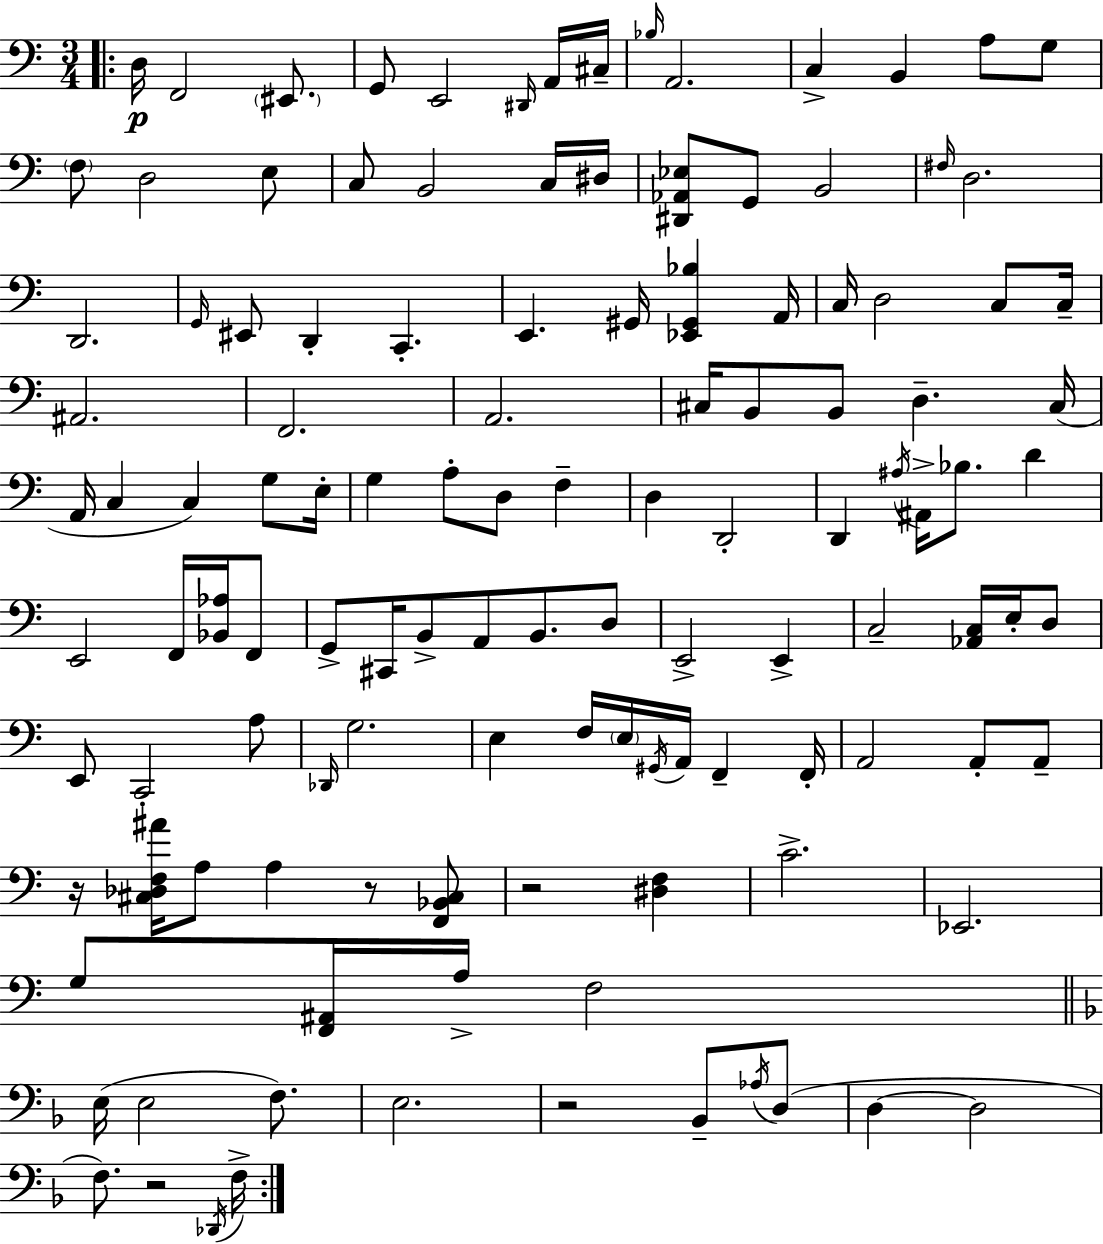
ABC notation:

X:1
T:
M:3/4
L:1/8
K:Am clef=bass
|: !p!D,/2 F,,4 ^E,,3/2 | G,, E,,4 {^D,,/2} A,,/2 !tenuto!^C,/2 | {_B,/2} A,,6 | !accent!C,2 B,,2 A, G, |
F, D,4 E, | C, B,,4 C,/2 ^D,/2 | [^D,,_A,,_E,] G,, B,,4 | {^F,/2} D,6 |
D,,6 | {G,,/2} ^E,, .D,,2 .C,,3 | E,,3 ^G,,/2 [_E,,^G,,_B,]2 A,,/2 | C,/2 D,4 C, !tenuto!C,/2 |
^A,,6 | F,,6 | A,,6 | ^C,/2 B,, B,, !tenuto!D,3 (^C,/2 |
A,,/2 C,2 C,2) G, .E,/2 | G,2 .A, D, !tenuto!F,2 | D,2 .D,,4 | D,,2 {/^A,/2} !accent!^A,,/2 _B,3/2 D2 |
E,,4 F,,/2 [_B,,_A,]/2 F,, | !accent!G,, ^C,,/2 !accent!B,, A,, B,,3/2 D, | !accent!E,,4 !accent!E,,2 | !tenuto!C,4 [_A,,C,]/2 .E,/2 D, |
E,, .C,,4 A, | {_D,,/2} G,6 | E,2 F,/2 E,/2 {/^G,,/2} A,,/2 !tenuto!F,,2 .F,,/2 | A,,4 .A,, !tenuto!A,, |
z/2 [^C,_D,F,^A]/2 =A, =A,2 z [F,,_B,,^C,] | z4 [^D,F,]2 | !accent!C6 | _E,,6 |
G, [F,,^A,,]/2 !accent!=A,/2 F,4 ||
K:F clef=bass
(E,/2 E,4 F,3/2) | E,6 | z4 !tenuto!B,, {/_A,/2} (D, | D,2- D,4 |
F,3/2) z4 {/_D,,/2} !accent!F,/2 :|